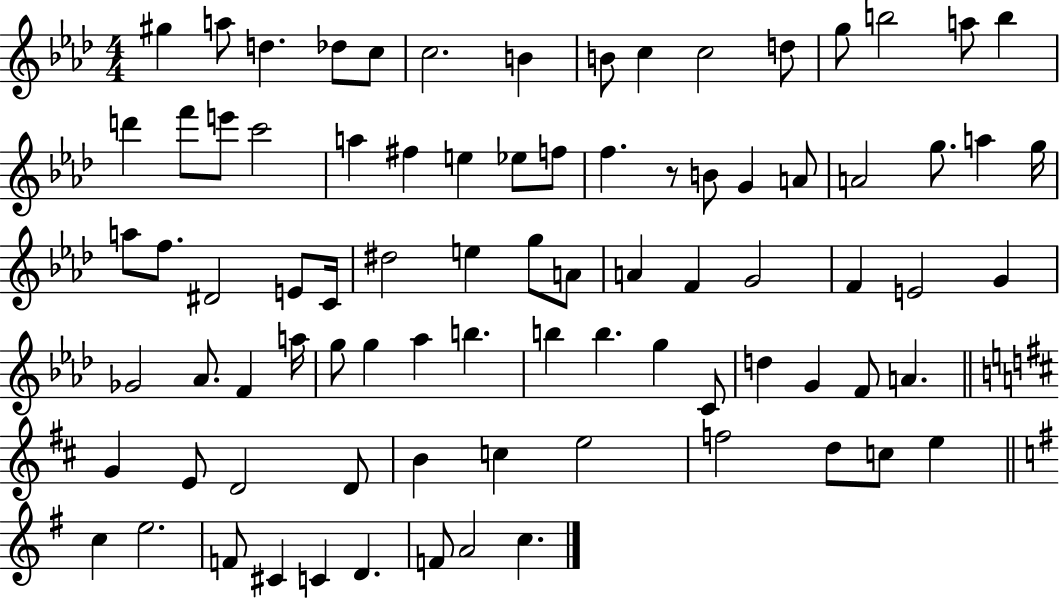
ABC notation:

X:1
T:
M:4/4
L:1/8
K:Ab
^g2 =a =d3 _d c | c6 =B2 | =B c2 c4 =d | g =b4 =a =b2 |
=d'2 f' =e' c'4 | =a2 ^f2 =e2 _e =f | f3 z =B G2 =A | =A4 g3/2 =a2 g/2 |
=a f3/2 ^D4 =E C/2 | ^d4 =e2 g =A | =A2 F2 G4 | F2 =E4 G2 |
_G4 A3/2 F2 =a/2 | g g2 a2 =b3 | =b2 =b3 g2 C | =d2 G2 F =A3 ||
K:D
G2 E D4 D | B2 =c2 e4 | =f4 d =c e2 ||
K:G
c2 e6 | =F ^C2 =C2 D3 | =F A4 c3 |]